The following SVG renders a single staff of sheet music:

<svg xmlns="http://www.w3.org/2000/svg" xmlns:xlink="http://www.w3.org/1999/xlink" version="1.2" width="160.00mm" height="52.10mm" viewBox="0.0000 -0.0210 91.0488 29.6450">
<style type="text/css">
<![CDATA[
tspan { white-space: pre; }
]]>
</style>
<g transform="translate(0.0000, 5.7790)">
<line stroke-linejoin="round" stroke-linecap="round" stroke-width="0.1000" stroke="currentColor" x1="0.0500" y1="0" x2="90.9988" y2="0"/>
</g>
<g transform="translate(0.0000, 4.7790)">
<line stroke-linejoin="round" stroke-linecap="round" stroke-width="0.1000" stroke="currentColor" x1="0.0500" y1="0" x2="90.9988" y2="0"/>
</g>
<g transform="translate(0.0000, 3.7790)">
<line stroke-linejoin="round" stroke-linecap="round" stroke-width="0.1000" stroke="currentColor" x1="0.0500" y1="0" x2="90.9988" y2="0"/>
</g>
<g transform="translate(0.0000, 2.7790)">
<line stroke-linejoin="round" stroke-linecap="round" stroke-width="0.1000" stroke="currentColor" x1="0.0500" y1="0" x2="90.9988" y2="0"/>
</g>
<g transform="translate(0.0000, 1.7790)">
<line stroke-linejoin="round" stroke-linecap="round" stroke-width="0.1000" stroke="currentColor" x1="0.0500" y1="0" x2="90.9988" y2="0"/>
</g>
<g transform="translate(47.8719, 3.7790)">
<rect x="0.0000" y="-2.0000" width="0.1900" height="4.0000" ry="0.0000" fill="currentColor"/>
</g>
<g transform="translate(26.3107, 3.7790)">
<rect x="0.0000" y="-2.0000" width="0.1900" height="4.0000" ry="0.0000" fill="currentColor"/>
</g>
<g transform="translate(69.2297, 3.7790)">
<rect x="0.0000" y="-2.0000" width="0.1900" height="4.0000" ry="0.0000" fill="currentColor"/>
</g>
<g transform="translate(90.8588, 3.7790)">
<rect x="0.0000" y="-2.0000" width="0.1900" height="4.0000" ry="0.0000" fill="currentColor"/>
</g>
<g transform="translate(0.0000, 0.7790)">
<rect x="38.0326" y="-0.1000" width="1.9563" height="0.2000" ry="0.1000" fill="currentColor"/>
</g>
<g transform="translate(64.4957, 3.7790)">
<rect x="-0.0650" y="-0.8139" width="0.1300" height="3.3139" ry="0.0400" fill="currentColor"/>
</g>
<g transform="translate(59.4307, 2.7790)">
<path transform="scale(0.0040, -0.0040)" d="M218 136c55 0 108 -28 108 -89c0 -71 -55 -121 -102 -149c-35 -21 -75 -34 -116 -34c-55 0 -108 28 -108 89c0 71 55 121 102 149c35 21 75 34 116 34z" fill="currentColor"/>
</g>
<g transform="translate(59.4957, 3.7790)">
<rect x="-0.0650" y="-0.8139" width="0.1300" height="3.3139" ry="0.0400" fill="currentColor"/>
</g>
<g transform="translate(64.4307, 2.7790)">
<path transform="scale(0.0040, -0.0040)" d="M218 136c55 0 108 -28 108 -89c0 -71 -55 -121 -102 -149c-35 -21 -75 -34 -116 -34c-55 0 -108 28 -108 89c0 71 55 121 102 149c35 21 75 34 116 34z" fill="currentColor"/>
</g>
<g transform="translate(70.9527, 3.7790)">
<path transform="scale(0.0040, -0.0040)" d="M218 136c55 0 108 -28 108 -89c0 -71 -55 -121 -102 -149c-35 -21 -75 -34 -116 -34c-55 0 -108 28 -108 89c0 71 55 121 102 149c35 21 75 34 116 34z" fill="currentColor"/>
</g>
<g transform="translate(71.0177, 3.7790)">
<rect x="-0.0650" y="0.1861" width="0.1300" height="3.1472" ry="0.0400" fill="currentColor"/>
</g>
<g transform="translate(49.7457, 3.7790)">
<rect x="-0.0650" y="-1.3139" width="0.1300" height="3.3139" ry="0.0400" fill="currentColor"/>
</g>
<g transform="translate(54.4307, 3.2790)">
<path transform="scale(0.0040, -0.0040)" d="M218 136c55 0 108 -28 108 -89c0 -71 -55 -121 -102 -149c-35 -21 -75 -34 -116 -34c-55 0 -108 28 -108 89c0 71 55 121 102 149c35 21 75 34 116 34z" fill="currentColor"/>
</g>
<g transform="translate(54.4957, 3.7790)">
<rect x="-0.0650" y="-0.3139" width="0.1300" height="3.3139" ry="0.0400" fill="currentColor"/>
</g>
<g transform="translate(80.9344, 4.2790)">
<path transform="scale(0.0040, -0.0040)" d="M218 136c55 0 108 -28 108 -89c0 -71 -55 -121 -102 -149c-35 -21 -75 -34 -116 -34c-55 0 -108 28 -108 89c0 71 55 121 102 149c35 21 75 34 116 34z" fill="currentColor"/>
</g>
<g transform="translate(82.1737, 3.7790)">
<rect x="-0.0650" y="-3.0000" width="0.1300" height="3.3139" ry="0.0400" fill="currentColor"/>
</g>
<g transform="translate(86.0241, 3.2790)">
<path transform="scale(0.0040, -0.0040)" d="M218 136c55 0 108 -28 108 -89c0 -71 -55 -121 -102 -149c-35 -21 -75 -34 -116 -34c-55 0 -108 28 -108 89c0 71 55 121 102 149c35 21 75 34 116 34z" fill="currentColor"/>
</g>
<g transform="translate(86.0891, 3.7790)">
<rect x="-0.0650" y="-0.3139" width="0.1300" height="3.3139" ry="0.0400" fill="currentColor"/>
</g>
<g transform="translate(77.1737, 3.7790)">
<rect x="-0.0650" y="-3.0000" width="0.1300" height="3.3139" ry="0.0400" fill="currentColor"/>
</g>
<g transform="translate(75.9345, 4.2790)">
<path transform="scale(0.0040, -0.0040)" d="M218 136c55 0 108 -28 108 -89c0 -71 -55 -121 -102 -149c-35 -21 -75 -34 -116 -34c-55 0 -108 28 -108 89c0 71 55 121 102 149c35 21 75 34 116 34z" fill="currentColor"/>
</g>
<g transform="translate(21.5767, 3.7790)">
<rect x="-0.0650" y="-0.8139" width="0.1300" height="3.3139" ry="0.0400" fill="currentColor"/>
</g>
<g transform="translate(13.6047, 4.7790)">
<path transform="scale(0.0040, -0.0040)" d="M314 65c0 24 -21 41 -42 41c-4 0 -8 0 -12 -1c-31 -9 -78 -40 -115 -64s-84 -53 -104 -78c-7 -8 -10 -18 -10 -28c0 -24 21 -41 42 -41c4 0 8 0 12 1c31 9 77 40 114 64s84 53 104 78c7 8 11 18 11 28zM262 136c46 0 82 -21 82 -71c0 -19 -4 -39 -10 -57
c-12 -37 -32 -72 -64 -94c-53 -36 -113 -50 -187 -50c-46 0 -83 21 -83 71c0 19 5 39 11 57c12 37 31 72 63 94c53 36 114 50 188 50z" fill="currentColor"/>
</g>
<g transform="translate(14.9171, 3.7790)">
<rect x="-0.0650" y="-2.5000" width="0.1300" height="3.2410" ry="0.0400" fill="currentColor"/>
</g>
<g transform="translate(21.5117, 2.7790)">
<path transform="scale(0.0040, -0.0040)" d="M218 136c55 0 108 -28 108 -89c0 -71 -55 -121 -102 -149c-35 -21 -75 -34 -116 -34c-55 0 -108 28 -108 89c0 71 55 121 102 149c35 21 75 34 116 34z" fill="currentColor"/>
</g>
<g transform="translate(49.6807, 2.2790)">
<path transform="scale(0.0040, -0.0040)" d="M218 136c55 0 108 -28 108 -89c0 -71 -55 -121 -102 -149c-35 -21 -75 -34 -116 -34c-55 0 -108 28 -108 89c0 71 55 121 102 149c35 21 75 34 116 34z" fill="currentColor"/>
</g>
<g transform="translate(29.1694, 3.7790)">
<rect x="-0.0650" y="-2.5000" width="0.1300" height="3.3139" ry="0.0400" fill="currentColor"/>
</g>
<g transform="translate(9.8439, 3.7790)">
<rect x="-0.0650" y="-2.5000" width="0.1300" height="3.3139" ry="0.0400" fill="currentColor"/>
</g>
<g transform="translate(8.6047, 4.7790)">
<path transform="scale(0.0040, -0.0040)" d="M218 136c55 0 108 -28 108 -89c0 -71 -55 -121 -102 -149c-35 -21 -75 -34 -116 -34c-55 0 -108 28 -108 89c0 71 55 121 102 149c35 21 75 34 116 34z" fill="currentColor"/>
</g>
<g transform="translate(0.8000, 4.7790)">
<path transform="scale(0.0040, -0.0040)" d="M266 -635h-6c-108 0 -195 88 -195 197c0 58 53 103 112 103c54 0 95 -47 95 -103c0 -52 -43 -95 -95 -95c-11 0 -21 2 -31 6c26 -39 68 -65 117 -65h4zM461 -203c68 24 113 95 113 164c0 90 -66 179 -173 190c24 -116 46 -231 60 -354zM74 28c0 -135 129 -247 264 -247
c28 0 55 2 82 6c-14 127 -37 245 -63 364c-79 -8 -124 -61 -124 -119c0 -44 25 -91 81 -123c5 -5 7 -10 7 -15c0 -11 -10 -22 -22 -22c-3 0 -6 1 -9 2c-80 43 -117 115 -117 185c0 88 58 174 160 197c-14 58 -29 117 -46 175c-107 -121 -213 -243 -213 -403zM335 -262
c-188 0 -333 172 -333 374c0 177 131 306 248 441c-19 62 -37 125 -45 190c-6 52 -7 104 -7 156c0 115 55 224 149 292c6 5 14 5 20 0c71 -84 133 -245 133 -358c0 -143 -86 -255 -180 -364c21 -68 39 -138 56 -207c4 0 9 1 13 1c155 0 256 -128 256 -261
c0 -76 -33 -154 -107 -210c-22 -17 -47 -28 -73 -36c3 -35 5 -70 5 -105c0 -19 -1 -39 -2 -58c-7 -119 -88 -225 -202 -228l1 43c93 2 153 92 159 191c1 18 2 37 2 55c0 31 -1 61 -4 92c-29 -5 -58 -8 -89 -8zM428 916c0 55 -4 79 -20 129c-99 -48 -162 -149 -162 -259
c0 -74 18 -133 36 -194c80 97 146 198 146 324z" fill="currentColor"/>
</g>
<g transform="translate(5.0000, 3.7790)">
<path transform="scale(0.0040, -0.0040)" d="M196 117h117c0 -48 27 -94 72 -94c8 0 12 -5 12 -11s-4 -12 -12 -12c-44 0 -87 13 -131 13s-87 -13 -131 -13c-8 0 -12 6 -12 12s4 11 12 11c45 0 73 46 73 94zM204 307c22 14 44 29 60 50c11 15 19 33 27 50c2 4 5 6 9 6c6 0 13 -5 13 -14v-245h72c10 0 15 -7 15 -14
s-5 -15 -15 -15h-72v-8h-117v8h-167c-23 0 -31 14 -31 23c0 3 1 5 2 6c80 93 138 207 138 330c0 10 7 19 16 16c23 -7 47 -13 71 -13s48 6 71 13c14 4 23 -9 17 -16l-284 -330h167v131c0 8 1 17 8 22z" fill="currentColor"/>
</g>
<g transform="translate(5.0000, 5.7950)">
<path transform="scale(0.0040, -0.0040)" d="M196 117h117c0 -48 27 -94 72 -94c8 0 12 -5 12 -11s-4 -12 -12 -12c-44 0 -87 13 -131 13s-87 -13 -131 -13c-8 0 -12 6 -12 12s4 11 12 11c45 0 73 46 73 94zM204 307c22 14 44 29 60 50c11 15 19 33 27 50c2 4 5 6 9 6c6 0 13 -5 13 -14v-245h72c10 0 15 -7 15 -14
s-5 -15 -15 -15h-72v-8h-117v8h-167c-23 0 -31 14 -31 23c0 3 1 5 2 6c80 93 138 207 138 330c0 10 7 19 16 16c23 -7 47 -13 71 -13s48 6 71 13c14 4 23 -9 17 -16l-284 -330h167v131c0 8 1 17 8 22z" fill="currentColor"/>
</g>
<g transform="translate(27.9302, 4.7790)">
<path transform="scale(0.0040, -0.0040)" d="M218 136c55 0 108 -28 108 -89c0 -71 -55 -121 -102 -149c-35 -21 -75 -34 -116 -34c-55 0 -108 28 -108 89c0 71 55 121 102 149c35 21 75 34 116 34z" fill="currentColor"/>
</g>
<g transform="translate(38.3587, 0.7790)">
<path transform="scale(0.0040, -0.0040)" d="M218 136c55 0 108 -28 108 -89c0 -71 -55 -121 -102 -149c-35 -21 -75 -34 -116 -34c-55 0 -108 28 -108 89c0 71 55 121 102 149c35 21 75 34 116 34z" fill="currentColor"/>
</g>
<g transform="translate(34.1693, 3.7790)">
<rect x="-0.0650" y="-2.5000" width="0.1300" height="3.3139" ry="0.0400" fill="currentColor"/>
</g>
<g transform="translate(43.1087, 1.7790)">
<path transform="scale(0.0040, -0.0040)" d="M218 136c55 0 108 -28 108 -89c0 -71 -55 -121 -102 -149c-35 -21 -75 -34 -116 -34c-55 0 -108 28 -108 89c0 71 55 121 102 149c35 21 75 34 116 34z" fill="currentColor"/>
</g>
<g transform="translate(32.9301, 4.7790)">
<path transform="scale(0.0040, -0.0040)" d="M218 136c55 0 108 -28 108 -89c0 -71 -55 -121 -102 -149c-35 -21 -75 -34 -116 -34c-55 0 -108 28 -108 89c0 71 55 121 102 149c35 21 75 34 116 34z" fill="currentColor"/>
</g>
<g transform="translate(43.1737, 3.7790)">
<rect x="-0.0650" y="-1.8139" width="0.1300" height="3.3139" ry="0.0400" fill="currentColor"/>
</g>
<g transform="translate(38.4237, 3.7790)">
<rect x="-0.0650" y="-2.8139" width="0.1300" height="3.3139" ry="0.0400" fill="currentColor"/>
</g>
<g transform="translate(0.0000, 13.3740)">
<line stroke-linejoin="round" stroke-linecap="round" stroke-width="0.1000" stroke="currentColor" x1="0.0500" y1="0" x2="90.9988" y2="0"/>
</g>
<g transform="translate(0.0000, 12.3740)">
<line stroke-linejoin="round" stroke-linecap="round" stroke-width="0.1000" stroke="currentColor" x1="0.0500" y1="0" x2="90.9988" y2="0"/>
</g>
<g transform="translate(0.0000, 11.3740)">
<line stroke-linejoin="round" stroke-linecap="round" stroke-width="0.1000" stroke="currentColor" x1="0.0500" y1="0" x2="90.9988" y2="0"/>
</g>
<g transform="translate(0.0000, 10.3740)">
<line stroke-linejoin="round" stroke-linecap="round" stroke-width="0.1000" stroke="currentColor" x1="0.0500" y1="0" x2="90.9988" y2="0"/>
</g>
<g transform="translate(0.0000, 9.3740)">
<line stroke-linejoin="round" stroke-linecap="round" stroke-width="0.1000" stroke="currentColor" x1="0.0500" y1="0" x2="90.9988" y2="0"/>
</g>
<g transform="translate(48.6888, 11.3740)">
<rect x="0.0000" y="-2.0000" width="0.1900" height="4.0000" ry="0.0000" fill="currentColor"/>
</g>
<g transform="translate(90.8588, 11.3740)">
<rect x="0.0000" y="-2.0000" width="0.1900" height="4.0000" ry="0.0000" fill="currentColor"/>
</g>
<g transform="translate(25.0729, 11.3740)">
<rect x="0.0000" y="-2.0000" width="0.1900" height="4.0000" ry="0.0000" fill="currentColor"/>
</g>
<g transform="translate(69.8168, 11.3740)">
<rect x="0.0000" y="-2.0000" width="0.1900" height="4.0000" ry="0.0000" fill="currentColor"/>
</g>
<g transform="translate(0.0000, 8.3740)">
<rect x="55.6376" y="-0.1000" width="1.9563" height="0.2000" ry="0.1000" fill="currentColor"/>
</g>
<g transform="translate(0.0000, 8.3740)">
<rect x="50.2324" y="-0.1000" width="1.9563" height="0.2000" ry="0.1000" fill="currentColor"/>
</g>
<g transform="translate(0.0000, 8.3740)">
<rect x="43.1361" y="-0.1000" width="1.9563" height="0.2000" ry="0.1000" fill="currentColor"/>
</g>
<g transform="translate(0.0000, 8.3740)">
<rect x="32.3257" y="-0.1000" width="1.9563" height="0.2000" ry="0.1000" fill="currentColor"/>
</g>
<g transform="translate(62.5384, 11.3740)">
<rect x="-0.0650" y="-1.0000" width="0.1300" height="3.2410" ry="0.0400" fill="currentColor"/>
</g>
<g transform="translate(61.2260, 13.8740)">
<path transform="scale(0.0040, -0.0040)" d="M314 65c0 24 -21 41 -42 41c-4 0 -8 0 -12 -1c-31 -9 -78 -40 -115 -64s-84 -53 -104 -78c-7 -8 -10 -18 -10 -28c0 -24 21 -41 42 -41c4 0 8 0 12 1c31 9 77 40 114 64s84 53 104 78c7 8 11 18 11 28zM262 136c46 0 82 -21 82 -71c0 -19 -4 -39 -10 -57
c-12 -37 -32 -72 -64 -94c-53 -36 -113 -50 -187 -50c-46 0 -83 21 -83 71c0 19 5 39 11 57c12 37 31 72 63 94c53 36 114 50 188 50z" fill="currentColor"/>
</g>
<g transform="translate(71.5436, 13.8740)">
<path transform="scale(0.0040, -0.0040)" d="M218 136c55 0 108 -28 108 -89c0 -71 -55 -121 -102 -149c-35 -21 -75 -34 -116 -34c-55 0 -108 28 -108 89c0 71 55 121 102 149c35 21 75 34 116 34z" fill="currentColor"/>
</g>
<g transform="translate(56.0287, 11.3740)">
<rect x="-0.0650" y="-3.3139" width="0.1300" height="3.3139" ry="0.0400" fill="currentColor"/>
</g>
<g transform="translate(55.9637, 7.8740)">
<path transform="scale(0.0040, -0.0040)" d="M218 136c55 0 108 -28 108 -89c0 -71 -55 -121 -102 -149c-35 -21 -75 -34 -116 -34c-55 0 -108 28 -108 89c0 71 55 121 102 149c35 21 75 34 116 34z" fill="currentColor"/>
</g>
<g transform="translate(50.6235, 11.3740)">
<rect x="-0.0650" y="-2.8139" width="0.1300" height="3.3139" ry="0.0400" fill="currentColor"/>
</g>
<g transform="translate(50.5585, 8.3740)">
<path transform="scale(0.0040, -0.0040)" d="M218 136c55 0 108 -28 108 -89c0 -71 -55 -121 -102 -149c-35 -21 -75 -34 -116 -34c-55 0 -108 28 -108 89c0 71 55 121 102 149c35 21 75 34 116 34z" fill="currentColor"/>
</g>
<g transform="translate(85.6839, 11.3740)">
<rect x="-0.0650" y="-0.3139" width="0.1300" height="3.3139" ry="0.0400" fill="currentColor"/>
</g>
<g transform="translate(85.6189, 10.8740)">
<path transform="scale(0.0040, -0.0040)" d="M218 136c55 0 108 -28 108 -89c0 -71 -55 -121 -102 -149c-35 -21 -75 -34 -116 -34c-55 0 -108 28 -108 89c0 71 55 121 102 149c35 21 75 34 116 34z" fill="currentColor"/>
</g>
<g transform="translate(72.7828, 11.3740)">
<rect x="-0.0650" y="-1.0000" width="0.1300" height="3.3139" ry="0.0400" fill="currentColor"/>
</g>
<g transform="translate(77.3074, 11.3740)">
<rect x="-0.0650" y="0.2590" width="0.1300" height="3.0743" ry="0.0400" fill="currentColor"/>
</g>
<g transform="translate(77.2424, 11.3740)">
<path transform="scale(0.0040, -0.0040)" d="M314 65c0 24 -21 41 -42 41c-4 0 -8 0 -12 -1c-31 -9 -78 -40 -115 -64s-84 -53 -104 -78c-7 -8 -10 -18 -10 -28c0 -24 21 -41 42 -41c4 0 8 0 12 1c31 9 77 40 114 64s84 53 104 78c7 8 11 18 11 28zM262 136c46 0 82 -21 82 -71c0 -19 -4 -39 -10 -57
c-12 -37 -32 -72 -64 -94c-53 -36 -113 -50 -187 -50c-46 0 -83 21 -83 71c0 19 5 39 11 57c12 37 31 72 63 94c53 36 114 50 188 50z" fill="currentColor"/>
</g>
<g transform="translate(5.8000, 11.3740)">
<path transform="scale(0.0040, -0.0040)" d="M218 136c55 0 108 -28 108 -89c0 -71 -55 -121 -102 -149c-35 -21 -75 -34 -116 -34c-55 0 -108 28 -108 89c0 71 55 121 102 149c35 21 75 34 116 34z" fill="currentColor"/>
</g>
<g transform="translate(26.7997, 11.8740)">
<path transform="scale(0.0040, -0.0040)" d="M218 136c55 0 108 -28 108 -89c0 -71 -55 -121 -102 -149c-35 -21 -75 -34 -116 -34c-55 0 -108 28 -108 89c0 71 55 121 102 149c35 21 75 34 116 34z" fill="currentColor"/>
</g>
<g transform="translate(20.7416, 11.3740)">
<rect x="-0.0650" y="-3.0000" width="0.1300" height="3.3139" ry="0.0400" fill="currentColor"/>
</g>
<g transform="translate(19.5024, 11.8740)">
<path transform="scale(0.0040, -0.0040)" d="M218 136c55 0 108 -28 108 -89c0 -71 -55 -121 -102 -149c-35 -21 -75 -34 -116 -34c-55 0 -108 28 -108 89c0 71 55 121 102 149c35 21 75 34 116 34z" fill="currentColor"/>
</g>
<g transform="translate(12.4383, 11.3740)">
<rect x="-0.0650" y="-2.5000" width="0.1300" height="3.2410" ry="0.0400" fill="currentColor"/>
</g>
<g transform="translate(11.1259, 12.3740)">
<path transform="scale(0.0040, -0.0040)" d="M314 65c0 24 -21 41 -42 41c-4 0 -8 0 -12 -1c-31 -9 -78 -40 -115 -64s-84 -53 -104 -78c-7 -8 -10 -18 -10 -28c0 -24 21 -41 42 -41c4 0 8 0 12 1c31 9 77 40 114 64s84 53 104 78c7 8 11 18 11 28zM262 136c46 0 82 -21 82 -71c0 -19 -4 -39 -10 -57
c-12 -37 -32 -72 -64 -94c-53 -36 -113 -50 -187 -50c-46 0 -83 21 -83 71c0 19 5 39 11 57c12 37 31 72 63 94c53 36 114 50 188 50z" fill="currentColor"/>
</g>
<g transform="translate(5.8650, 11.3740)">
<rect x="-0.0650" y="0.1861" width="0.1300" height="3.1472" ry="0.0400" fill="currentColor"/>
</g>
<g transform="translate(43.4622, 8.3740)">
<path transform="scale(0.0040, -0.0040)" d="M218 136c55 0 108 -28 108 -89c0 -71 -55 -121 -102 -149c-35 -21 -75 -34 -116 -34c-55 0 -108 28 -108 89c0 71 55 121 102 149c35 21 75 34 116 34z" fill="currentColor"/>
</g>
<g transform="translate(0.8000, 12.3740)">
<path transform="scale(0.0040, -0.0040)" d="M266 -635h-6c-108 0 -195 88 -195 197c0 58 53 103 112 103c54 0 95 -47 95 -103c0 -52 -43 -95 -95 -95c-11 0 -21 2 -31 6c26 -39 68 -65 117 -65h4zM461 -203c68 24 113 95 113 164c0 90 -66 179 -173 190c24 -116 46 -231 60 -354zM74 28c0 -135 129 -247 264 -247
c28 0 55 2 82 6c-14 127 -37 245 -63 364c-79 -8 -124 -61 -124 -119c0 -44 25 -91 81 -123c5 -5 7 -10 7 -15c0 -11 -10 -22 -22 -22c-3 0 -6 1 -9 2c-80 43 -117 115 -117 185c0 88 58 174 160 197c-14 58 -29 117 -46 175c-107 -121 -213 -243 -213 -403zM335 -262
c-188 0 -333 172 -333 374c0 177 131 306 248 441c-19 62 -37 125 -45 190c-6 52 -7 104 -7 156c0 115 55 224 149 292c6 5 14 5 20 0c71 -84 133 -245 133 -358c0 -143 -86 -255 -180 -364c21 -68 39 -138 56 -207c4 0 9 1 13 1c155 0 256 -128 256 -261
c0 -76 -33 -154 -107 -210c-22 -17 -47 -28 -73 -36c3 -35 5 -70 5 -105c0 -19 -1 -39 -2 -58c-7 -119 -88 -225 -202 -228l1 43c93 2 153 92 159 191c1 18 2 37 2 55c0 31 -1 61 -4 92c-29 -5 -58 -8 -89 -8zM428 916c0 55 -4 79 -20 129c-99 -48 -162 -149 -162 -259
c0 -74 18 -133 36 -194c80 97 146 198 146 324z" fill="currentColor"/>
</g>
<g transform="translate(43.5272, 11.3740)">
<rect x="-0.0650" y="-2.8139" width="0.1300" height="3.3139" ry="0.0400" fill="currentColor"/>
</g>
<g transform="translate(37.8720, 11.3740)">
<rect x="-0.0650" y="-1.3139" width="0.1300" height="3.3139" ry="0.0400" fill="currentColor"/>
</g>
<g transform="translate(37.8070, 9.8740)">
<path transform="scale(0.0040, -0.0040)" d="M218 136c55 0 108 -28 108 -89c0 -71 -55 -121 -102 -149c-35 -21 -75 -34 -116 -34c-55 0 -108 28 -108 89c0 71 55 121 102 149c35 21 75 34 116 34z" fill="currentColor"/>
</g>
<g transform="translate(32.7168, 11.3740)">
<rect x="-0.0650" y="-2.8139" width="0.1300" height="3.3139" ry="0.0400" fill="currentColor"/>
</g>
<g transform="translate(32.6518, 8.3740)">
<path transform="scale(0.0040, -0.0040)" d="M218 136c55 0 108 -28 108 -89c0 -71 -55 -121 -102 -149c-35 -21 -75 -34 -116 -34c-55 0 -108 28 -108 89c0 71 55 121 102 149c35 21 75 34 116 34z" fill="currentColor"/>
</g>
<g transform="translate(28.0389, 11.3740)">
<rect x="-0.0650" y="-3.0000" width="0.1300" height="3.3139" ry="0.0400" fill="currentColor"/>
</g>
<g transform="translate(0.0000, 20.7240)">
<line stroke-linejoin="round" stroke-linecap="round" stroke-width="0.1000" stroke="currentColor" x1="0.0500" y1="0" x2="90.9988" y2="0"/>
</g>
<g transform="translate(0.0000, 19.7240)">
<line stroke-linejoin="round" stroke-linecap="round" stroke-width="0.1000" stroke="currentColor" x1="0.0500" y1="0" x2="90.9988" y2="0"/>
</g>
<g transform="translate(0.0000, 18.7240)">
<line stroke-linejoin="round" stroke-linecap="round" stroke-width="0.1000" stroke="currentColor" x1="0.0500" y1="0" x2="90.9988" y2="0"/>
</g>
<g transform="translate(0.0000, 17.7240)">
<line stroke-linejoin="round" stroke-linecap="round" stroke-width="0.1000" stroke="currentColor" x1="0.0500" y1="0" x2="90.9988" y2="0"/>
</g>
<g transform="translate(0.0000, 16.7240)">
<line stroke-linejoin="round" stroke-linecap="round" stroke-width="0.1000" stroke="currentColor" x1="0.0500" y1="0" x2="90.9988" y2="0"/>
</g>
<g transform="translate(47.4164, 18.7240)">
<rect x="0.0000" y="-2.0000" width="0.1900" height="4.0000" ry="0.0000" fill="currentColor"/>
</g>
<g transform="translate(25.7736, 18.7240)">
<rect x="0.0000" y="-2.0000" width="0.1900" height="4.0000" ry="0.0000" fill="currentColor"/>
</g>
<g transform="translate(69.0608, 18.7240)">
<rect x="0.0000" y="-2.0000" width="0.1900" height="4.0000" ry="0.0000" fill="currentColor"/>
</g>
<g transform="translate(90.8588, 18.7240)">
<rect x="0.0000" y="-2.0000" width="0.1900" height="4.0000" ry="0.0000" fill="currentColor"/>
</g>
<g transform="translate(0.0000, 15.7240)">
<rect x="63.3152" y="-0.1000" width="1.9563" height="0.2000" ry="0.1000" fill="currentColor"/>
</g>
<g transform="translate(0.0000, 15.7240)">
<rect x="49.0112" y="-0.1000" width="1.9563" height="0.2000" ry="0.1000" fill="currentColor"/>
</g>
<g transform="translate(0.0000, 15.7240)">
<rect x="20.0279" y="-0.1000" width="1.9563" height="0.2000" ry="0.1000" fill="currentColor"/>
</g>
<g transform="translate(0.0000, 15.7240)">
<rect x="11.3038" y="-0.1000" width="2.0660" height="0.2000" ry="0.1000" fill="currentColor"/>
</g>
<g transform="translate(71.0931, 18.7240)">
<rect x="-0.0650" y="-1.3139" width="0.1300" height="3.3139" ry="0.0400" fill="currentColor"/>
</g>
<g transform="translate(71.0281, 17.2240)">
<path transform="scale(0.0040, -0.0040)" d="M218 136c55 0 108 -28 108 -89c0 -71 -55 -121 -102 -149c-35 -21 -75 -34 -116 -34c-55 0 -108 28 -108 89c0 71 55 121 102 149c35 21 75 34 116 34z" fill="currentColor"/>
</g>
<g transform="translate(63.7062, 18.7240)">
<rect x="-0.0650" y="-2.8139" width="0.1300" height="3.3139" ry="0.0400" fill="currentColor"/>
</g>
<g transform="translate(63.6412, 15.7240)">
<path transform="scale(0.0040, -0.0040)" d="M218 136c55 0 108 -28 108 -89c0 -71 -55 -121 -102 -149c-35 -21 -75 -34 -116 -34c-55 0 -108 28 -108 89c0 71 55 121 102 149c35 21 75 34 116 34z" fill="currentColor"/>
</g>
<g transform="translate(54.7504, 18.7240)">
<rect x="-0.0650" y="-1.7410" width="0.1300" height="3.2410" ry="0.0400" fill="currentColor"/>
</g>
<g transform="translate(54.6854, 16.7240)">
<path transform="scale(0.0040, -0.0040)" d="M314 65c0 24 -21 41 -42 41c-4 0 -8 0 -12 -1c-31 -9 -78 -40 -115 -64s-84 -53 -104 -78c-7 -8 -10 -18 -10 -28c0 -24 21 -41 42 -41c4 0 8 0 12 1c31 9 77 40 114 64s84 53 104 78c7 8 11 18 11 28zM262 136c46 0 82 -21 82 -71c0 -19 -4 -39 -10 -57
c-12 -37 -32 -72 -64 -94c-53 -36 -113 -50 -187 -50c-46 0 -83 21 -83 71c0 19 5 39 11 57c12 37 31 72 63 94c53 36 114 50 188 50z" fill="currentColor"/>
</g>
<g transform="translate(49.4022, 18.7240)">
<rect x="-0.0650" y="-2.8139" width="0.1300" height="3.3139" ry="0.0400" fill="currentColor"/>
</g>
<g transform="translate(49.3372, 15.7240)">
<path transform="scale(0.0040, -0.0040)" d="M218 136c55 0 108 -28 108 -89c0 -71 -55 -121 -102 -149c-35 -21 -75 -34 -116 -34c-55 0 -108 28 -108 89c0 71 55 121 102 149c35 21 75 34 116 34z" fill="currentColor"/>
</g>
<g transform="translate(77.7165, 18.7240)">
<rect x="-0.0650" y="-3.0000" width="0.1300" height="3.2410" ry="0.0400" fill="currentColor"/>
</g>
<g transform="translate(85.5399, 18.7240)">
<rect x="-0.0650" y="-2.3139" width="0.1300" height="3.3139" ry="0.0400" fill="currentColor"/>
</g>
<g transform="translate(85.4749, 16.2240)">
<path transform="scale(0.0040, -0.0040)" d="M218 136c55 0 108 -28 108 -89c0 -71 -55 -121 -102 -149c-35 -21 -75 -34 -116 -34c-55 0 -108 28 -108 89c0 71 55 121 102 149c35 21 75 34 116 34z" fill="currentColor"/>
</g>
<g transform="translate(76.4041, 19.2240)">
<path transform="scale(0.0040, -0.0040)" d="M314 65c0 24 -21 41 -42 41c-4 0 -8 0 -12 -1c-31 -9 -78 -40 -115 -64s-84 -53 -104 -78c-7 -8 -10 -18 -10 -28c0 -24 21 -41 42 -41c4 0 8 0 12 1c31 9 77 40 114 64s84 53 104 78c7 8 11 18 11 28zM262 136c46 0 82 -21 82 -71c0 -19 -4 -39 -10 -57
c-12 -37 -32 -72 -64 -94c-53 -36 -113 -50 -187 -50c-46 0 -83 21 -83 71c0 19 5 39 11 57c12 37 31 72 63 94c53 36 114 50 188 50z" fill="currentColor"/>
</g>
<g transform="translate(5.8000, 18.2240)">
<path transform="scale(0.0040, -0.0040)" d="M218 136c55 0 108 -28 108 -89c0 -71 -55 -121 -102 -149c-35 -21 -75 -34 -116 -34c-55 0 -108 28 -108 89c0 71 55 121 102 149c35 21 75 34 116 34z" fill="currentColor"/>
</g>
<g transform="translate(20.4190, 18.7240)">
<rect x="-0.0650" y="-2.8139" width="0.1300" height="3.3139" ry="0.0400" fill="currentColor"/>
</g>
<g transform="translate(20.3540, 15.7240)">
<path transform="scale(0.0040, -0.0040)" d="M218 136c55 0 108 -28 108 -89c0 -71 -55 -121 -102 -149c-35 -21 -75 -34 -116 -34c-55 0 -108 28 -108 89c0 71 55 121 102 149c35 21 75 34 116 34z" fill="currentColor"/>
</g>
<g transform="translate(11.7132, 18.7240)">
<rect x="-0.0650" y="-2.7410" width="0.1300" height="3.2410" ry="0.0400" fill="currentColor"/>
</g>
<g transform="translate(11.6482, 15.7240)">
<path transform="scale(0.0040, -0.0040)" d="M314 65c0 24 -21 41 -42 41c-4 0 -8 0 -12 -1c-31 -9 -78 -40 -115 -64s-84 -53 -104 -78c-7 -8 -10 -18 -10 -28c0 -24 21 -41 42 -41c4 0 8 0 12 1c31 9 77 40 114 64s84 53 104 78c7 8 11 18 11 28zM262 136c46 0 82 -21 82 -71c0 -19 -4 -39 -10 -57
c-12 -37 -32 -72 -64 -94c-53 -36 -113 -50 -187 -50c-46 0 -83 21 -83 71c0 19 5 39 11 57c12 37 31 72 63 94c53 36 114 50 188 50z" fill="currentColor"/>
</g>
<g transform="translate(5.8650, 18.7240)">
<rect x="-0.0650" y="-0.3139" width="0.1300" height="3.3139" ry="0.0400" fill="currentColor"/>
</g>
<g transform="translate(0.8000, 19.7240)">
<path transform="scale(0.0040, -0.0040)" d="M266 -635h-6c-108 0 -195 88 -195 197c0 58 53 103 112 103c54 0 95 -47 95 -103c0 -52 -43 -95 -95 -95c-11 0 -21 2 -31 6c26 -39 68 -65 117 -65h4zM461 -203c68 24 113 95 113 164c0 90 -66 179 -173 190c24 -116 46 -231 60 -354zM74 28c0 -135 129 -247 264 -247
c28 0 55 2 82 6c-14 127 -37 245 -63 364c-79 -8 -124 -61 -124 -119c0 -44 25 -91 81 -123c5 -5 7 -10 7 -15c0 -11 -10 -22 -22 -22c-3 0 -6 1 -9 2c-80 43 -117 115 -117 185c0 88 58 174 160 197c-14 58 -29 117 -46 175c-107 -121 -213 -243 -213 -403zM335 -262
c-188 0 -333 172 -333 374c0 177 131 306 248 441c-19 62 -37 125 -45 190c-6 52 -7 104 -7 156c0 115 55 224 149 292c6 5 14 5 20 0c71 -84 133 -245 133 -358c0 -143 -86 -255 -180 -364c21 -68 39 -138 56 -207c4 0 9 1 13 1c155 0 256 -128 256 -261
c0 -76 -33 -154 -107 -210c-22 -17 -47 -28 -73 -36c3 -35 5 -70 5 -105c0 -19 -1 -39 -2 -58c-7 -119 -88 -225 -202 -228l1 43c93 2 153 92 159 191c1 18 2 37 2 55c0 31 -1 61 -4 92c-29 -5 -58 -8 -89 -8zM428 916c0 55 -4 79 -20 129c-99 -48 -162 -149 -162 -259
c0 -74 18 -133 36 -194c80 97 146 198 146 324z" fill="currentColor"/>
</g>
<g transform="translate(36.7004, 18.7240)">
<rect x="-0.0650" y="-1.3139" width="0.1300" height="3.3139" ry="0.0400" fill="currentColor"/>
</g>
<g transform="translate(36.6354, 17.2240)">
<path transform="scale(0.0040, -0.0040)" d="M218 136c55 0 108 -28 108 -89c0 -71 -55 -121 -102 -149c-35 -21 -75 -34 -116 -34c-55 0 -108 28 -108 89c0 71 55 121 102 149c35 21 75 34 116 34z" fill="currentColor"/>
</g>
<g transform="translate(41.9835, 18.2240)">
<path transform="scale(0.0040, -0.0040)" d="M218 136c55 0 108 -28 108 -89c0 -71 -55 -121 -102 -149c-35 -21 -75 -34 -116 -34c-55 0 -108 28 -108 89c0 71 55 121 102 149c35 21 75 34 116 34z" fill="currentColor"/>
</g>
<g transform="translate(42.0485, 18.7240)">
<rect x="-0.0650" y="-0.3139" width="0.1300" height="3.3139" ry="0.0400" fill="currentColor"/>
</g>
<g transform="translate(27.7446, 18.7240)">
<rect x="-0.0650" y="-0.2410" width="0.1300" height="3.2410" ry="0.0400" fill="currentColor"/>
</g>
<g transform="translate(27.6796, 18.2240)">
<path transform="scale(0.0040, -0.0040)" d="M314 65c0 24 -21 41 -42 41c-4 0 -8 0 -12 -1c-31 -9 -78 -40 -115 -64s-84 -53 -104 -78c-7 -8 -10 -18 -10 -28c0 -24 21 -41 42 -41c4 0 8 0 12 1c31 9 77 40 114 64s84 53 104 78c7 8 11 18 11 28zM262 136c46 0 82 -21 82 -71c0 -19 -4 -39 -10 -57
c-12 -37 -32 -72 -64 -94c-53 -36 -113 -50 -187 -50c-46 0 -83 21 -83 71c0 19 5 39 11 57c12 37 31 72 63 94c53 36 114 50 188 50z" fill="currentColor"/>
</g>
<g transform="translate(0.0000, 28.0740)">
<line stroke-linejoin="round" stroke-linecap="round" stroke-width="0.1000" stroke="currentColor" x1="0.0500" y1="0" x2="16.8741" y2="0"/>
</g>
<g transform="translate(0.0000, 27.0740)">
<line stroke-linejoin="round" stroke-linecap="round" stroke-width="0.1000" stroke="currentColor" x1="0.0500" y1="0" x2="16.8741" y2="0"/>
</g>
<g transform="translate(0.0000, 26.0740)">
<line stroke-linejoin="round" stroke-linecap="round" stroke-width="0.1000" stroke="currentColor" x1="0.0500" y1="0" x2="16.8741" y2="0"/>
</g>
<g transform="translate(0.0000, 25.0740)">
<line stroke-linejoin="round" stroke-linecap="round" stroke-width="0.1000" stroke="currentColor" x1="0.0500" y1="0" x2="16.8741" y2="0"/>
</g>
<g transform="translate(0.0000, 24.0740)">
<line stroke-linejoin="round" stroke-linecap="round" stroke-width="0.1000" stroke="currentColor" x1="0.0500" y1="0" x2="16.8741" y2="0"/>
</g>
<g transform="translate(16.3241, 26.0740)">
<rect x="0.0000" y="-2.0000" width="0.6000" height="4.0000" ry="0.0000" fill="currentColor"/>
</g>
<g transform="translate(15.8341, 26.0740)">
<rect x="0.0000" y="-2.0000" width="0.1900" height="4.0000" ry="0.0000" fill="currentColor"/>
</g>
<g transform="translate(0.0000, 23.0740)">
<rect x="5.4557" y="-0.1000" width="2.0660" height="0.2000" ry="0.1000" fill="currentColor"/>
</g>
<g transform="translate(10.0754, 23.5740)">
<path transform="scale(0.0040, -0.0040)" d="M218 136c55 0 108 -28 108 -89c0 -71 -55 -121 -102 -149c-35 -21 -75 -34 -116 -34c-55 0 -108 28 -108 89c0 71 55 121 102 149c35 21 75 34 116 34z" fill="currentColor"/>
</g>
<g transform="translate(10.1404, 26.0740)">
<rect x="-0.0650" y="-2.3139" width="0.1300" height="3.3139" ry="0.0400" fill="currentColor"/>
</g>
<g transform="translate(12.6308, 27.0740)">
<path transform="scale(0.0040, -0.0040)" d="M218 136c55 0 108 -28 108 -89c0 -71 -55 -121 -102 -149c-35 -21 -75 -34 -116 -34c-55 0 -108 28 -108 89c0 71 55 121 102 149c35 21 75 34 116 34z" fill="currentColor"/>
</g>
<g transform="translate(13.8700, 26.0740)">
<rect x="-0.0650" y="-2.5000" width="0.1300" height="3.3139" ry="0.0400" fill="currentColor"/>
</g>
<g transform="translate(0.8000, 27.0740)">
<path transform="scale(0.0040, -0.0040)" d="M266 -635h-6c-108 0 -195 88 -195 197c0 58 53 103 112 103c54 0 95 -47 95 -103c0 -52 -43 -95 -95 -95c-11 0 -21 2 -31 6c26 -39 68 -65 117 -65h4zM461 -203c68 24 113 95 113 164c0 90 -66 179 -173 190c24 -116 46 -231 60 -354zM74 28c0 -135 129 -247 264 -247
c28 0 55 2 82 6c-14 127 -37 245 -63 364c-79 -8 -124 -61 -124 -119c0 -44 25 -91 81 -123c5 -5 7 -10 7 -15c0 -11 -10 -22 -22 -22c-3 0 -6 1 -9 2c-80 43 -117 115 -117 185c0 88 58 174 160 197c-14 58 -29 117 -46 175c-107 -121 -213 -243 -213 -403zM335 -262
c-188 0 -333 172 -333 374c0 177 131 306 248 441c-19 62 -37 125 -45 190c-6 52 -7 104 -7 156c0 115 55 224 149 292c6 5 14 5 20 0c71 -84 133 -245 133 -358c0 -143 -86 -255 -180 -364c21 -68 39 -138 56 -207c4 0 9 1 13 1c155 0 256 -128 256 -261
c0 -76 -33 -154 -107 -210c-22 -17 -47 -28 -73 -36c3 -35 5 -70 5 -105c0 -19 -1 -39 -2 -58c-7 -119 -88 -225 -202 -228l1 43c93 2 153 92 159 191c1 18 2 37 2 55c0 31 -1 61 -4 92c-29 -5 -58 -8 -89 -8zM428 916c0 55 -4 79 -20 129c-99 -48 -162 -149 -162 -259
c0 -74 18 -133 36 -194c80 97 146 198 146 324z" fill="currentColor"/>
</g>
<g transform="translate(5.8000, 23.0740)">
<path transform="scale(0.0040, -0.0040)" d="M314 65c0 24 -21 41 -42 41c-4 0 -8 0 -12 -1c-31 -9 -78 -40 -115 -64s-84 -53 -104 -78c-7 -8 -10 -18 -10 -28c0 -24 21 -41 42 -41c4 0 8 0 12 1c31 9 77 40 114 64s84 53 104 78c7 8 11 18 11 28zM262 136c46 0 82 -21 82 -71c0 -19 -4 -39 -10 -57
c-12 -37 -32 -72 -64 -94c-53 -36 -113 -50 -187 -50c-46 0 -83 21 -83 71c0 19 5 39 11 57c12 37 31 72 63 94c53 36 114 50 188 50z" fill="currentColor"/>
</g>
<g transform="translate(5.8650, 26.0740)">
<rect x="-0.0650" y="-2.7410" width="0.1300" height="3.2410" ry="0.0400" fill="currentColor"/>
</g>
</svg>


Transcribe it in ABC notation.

X:1
T:
M:4/4
L:1/8
K:C
G2 G4 d2 | G2 G2 a2 f2 | e2 c2 d2 d2 | B2 A2 A2 c2 |
B2 G4 A2 | A2 a2 e2 a2 | a2 b2 D4 | D2 B4 c2 |
c2 a4 a2 | c4 e2 c2 | a2 f4 a2 | e2 A4 g2 |
a4 g2 G2 |]